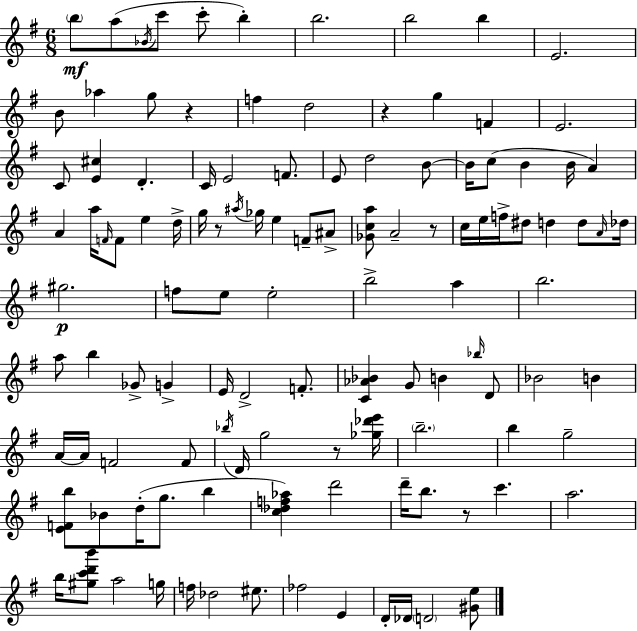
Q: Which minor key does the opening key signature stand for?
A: E minor